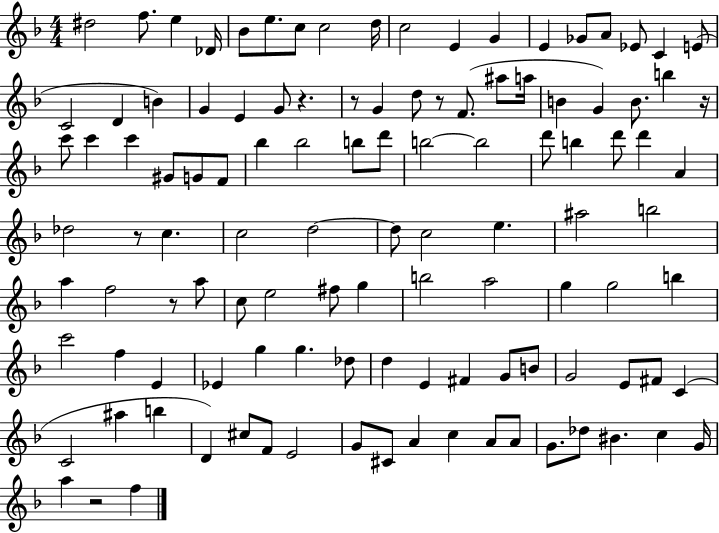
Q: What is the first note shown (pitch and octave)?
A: D#5